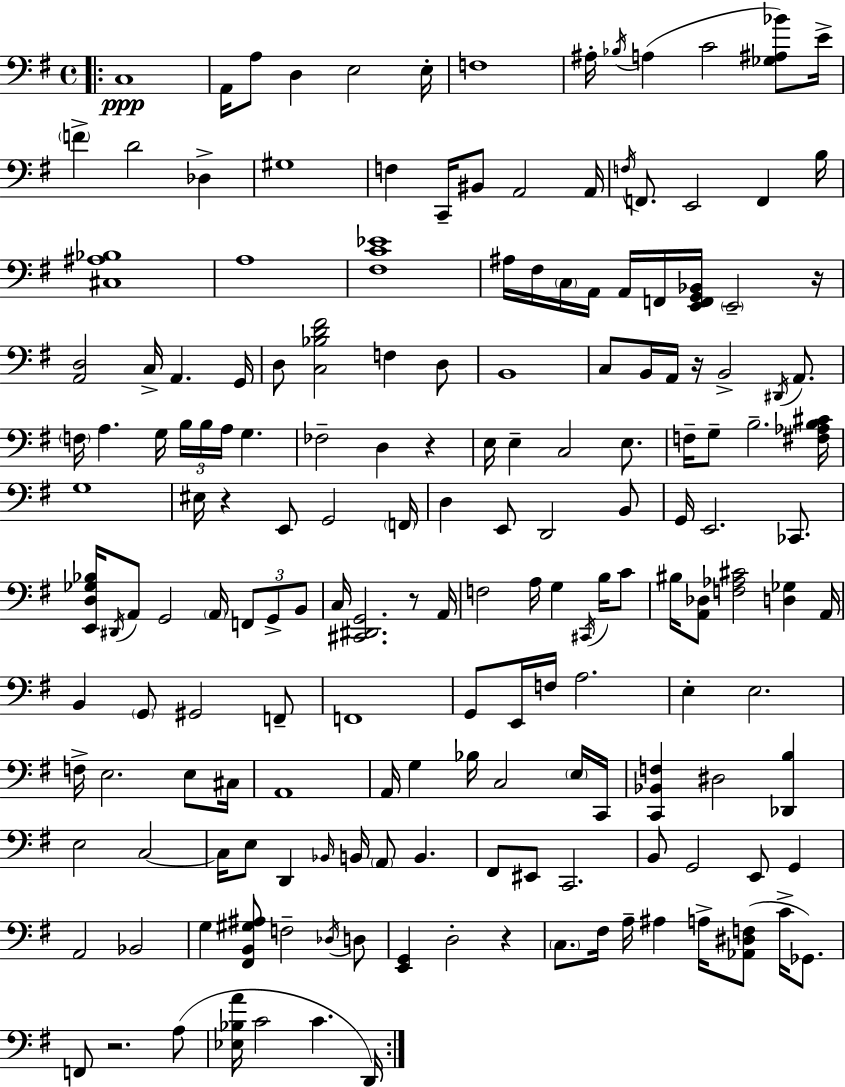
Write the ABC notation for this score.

X:1
T:
M:C
L:1/8
K:Em clef=bass
|: !ppp!C,8 | A,,/2 A, D,2 E,4 .E,/2 | =F,8 | .^A,/2 {/_B,/2} (=A,2 C4 [_G,^A,_B]) !accent!E/2 |
!accent!=F2 D4 !accent!_D,2 | ^G,8 | =F,2 !tenuto!C,,/2 ^B,, A,,4 A,,/2 | {/=F,/2} =F,,3/2 E,,4 =F,,2 B,/2 |
[^C,^A,_B,]8 | A,8 | [F,C_E]8 | ^A,/2 F,/2 C,/2 =A,,/2 =A,,/2 =F,,/2 [E,,=F,,G,,_B,,]/2 !tenuto!E,,4 z/2 |
[A,,D,]4 !accent!C,/2 A,,3 G,,/2 | D, [C,_B,DF]4 =F,2 D, | B,,8 | C, B,,/2 A,,/2 z/2 !accent!B,,4 {/^D,,/2} A,,3/2 |
=F,/2 A,3 G,/2 (3B,/2 B,/2 A,/2 G,3 | !tenuto!_F,4 D,2 z2 | E,/2 !tenuto!E,2 C,4 E,3/2 | !tenuto!=F,/2 !tenuto!G, !tenuto!B,6 [^F,_A,B,^C]/2 |
G,8 | ^E,/2 z2 =E,, G,,4 =F,,/2 | D,2 E,, D,,4 B,, | G,,/2 E,,6 _C,,3/2 |
[E,,D,_G,_B,]/2 {/^D,,/2} A,, =G,,4 A,,/2 (3=F,, !accent!=G,, =B,, | C,/2 [^C,,^D,,G,,]6 z A,,/2 | =F,4 A,/2 G,2 {/^C,,/2} B,/2 =C | ^B,/2 [A,,_D,] [=F,_A,^C]4 [=D,_G,]2 =A,,/2 |
B,,2 G,, ^G,,4 !tenuto!=F,, | =F,,8 | G,, E,,/2 =F,/2 A,6 | .E,2 E,6 |
!accent!=F,/2 E,6 E, ^C,/2 | A,,8 | A,,/2 G,2 _B,/2 C,4 E,/2 C,,/2 | [C,,_B,,=F,]2 ^D,4 [_D,,=B,]2 |
E,4 C,4- | C,/2 E, D,,2 {_B,,/2} =B,,/2 A,, =B,,3 | F,, ^E,, C,,6 | B,, G,,4 E,, G,,2 |
A,,4 _B,,4 | G,2 [F,,B,,^G,^A,] !tenuto!=F,4 {/_D,/2} =D, | [E,,G,,]2 .D,4 z2 | C,3/2 F,/2 !tenuto!A,/2 ^A,2 !accent!=A,/2 ([_A,,^D,=F,] !accent!C/2 _G,,3/2) |
=F,, z6 (A, | [_E,_B,A]/2 C4 C3 D,,/2) :|